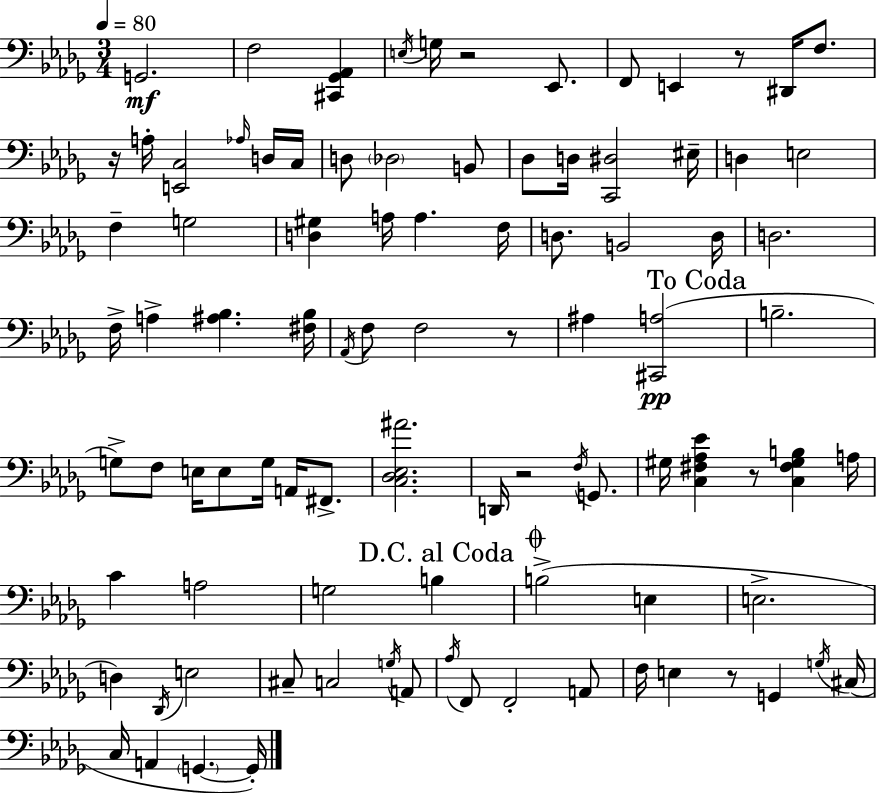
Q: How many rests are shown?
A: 7